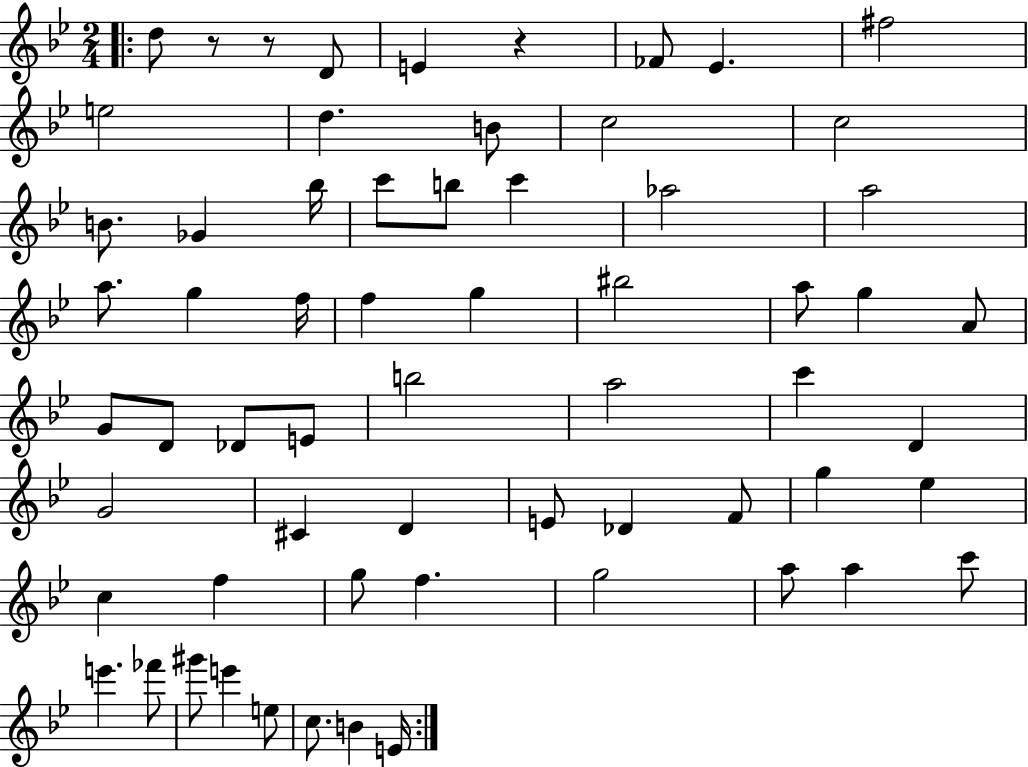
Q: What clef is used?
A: treble